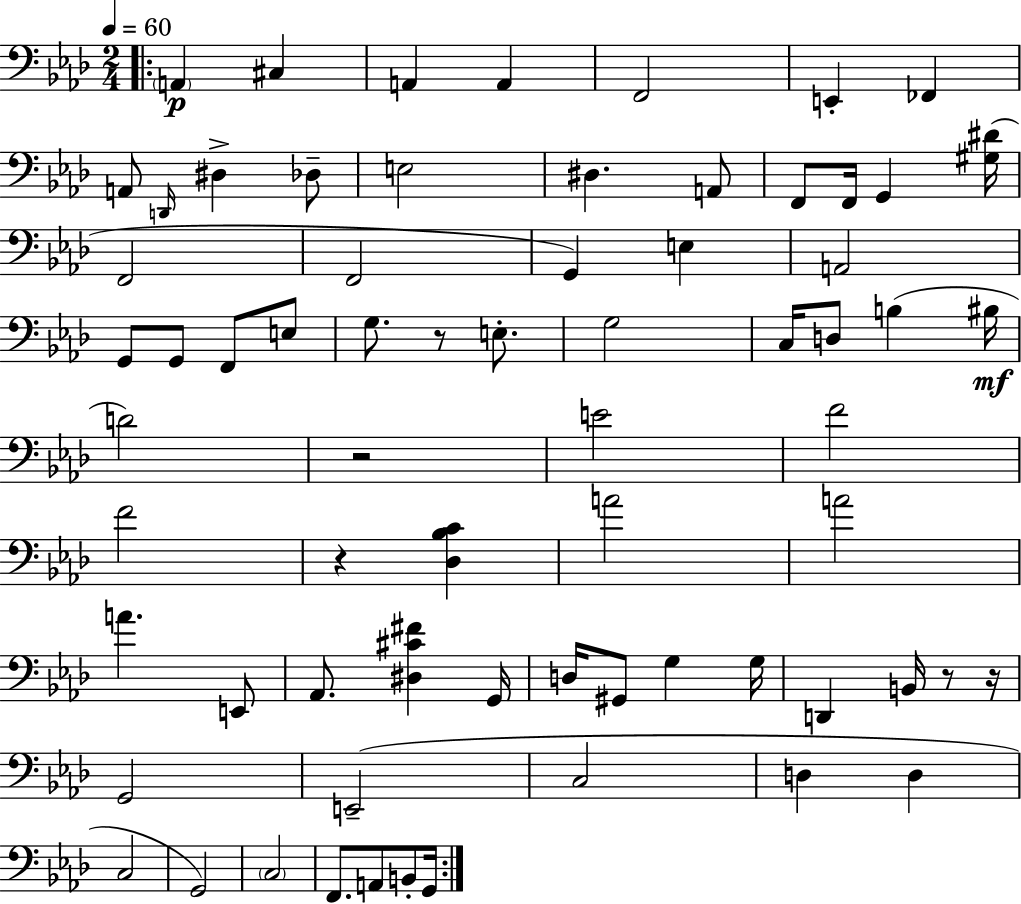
{
  \clef bass
  \numericTimeSignature
  \time 2/4
  \key f \minor
  \tempo 4 = 60
  \repeat volta 2 { \bar ".|:" \parenthesize a,4\p cis4 | a,4 a,4 | f,2 | e,4-. fes,4 | \break a,8 \grace { d,16 } dis4-> des8-- | e2 | dis4. a,8 | f,8 f,16 g,4 <gis dis'>16( | \break f,2 | f,2 | g,4) e4 | a,2 | \break g,8 g,8 f,8 e8 | g8. r8 e8.-. | g2 | c16 d8 b4( bis16\mf | \break d'2) | r2 | e'2 | f'2 | \break f'2 | r4 <des bes c'>4 | a'2 | a'2 | \break a'4. e,8 | aes,8. <dis cis' fis'>4 g,16 | d16 gis,8 g4 g16 | d,4 b,16 r8 r16 | \break g,2 | e,2--( | c2 | d4 d4 | \break c2 | g,2) | \parenthesize c2 | f,8. a,8 b,8-. g,16 | \break }
}